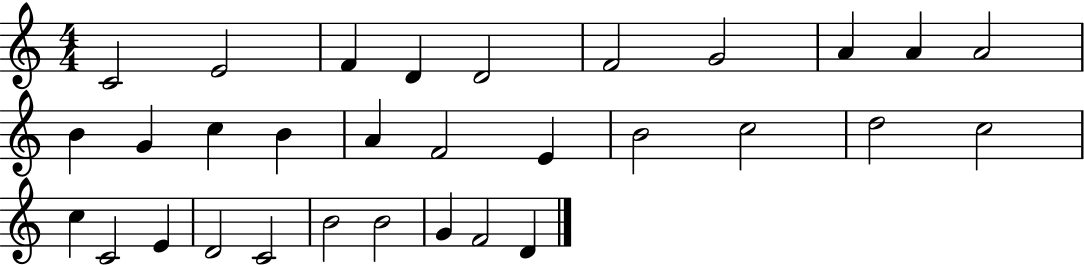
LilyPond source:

{
  \clef treble
  \numericTimeSignature
  \time 4/4
  \key c \major
  c'2 e'2 | f'4 d'4 d'2 | f'2 g'2 | a'4 a'4 a'2 | \break b'4 g'4 c''4 b'4 | a'4 f'2 e'4 | b'2 c''2 | d''2 c''2 | \break c''4 c'2 e'4 | d'2 c'2 | b'2 b'2 | g'4 f'2 d'4 | \break \bar "|."
}